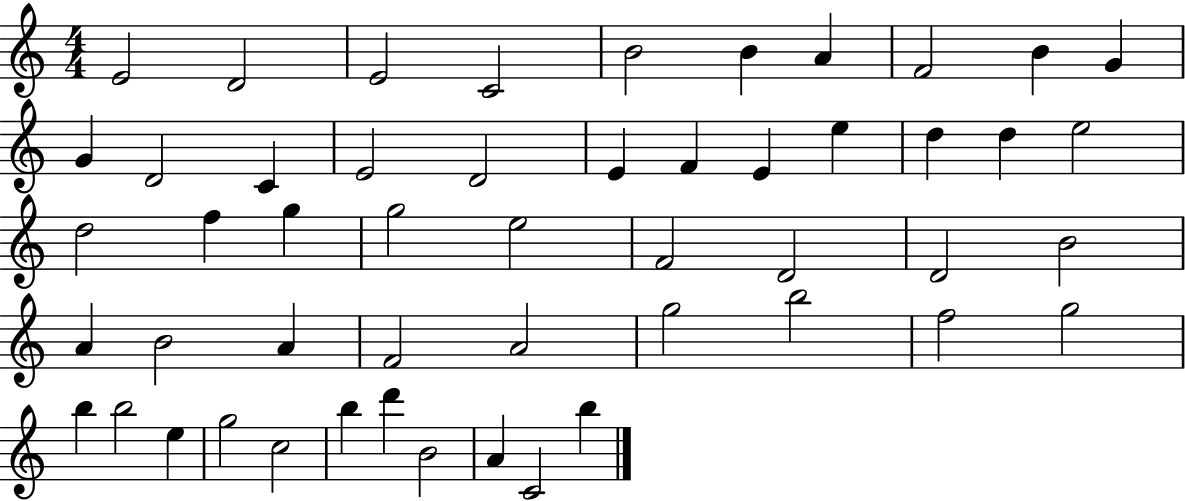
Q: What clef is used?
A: treble